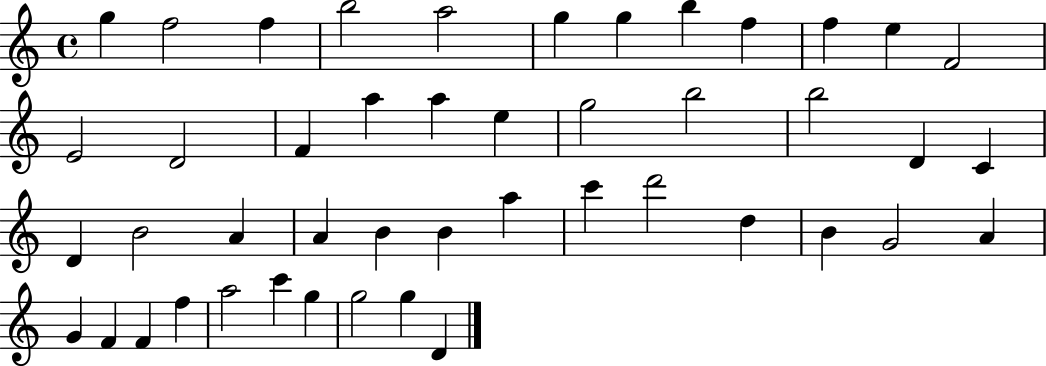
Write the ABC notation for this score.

X:1
T:
M:C
L:1/8
K:C
g2 f4 f2 | b4 a4 | g2 g2 b2 f2 | f2 e2 F4 |
E4 D4 | F2 a2 a2 e2 | g4 b4 | b4 D2 C2 |
D2 B4 A2 | A2 B2 B2 a2 | c'2 d'4 d2 | B2 G4 A2 |
G2 F2 F2 f2 | a4 c'2 g2 | g4 g2 D2 |]